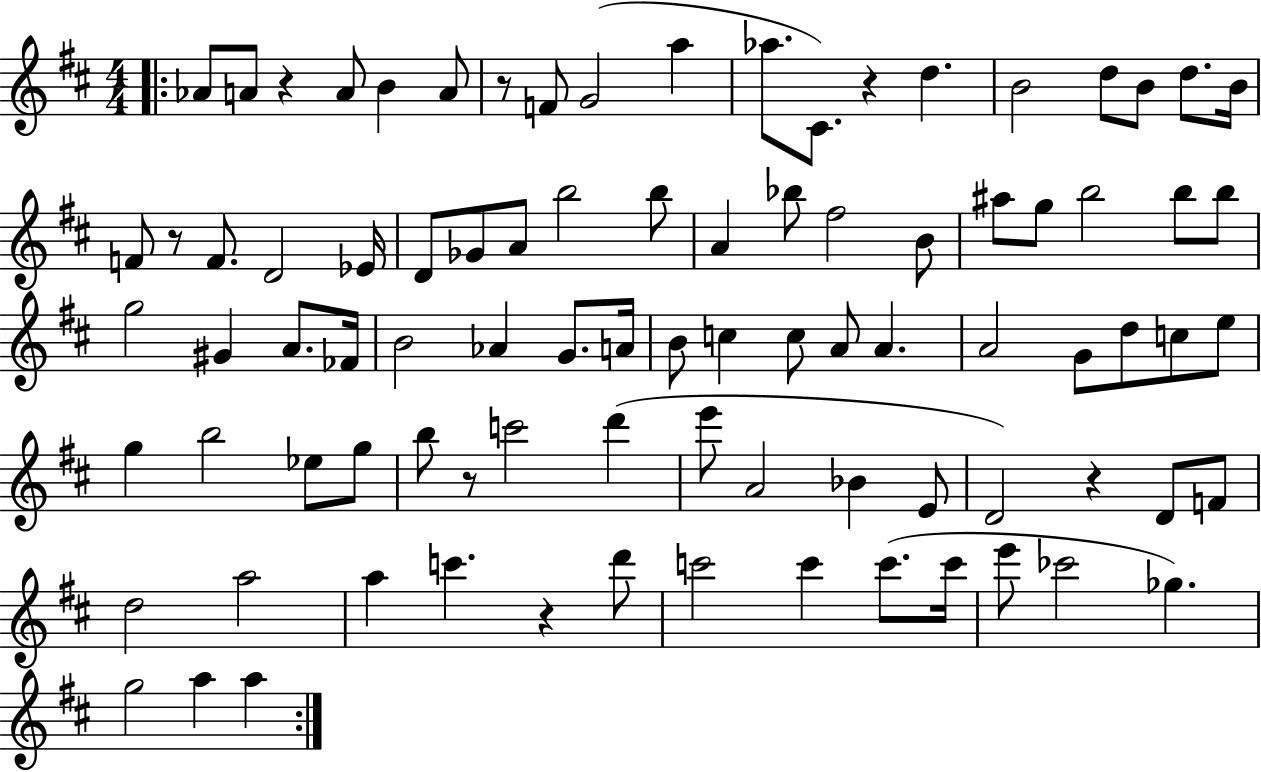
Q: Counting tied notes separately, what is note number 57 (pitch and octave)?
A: B5